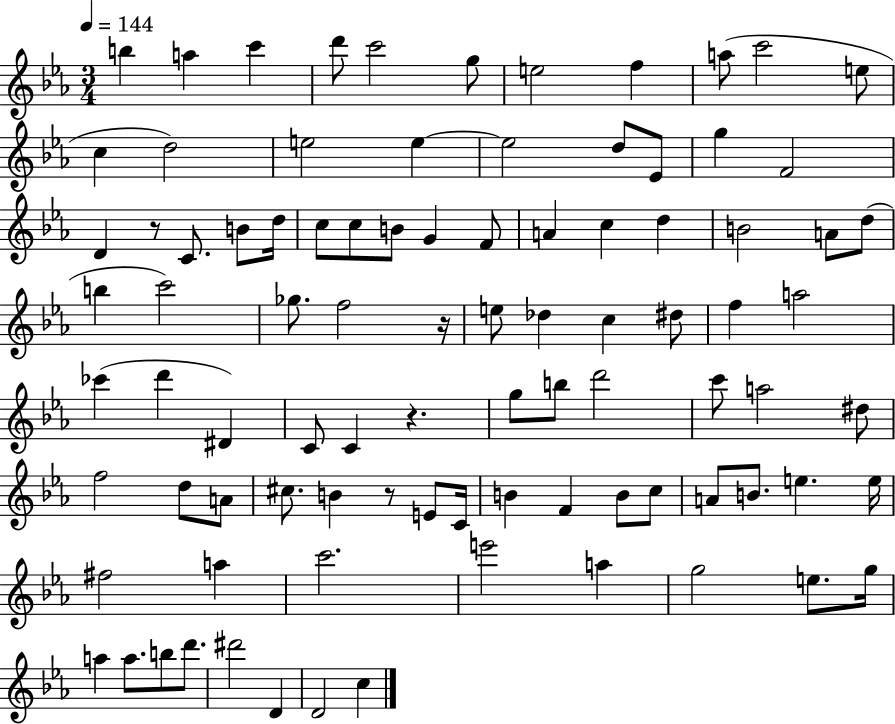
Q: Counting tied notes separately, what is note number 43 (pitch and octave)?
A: D#5